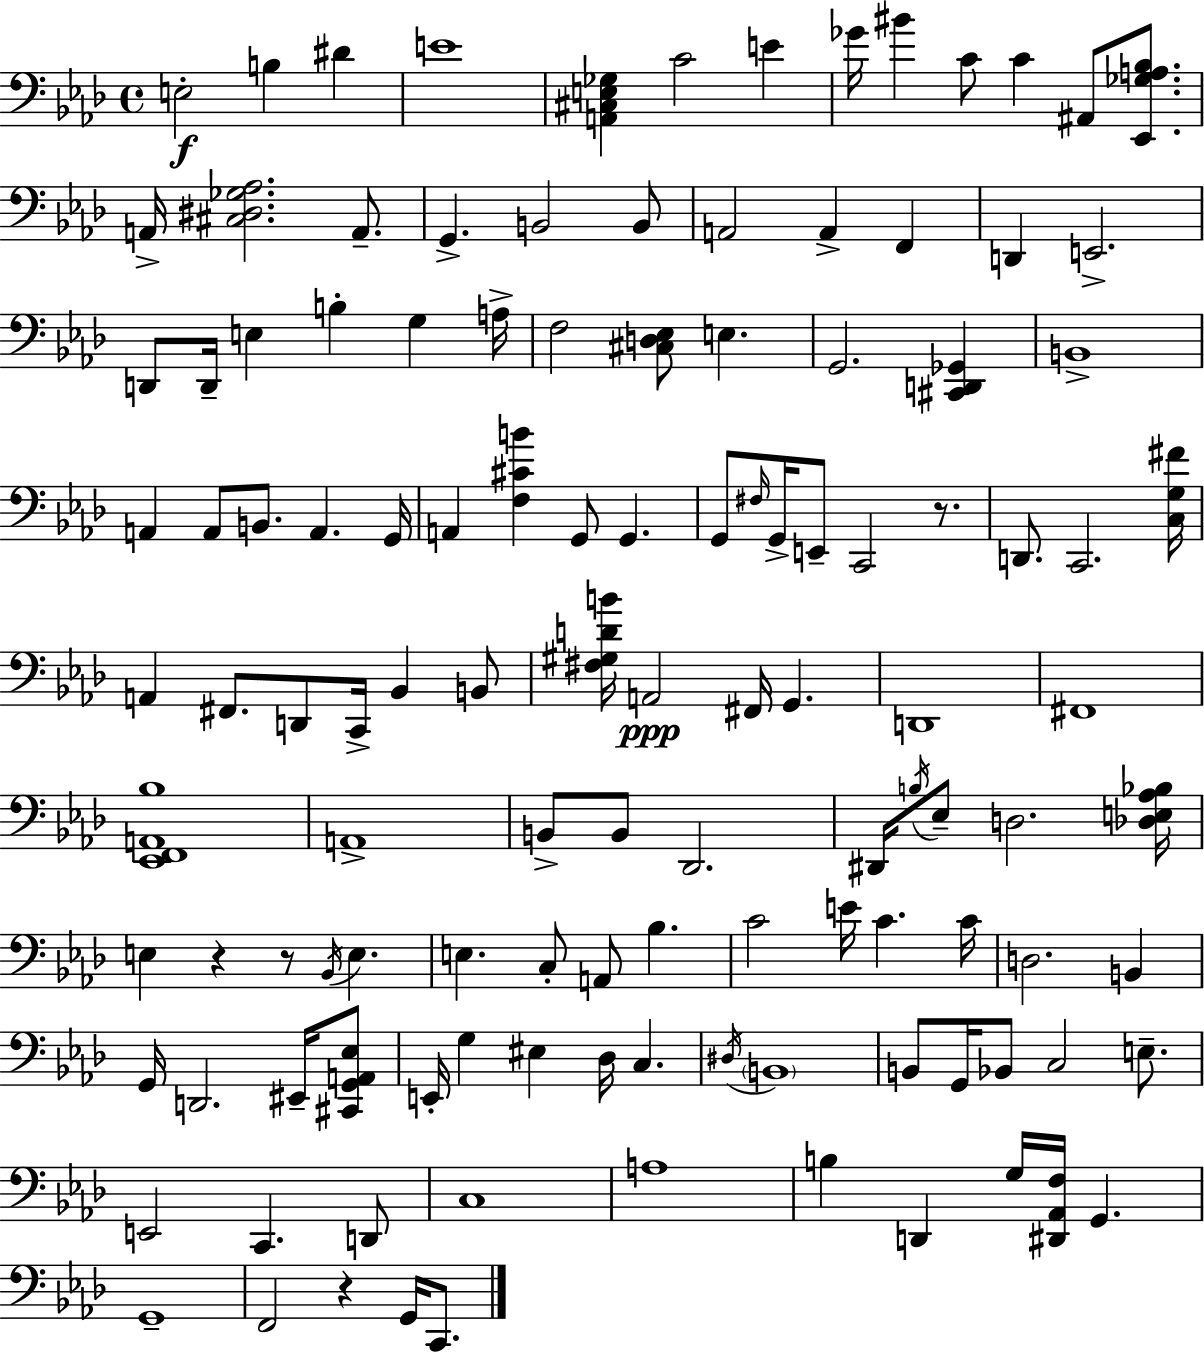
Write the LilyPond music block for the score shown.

{
  \clef bass
  \time 4/4
  \defaultTimeSignature
  \key f \minor
  e2-.\f b4 dis'4 | e'1 | <a, cis e ges>4 c'2 e'4 | ges'16 bis'4 c'8 c'4 ais,8 <ees, ges a bes>8. | \break a,16-> <cis dis ges aes>2. a,8.-- | g,4.-> b,2 b,8 | a,2 a,4-> f,4 | d,4 e,2.-> | \break d,8 d,16-- e4 b4-. g4 a16-> | f2 <cis d ees>8 e4. | g,2. <cis, d, ges,>4 | b,1-> | \break a,4 a,8 b,8. a,4. g,16 | a,4 <f cis' b'>4 g,8 g,4. | g,8 \grace { fis16 } g,16-> e,8-- c,2 r8. | d,8. c,2. <c g fis'>16 | \break a,4 fis,8. d,8 c,16-> bes,4 b,8 | <fis gis d' b'>16 a,2\ppp fis,16 g,4. | d,1 | fis,1 | \break <ees, f, a, bes>1 | a,1-> | b,8-> b,8 des,2. | dis,16 \acciaccatura { b16 } ees8-- d2. <des e aes bes>16 | \break e4 r4 r8 \acciaccatura { bes,16 } e4. | e4. c8-. a,8 bes4. | c'2 e'16 c'4. c'16 | d2. b,4 | \break g,16 d,2. eis,16-- <cis, g, a, ees>8 | e,16-. g4 eis4 des16 c4. | \acciaccatura { dis16 } \parenthesize b,1 | b,8 g,16 bes,8 c2 e8.-- | \break e,2 c,4. d,8 | c1 | a1 | b4 d,4 g16 <dis, aes, f>16 g,4. | \break g,1-- | f,2 r4 g,16 c,8. | \bar "|."
}